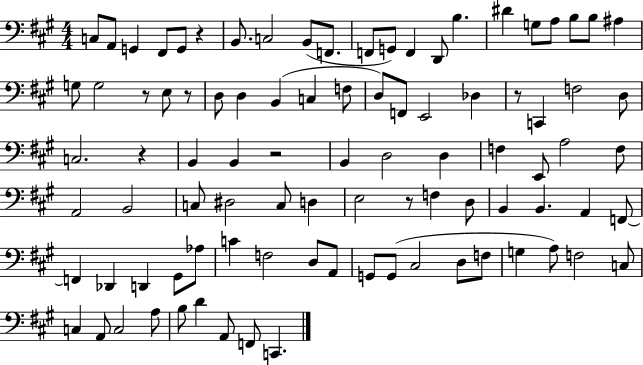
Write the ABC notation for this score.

X:1
T:
M:4/4
L:1/8
K:A clef=bass
=C, A,, =G,,2 F,, =G,, z2 | B,,3/2 =C,4 (B,, =F,,3/2 | =F,, =G,,) =F,,2 D,, B,3 | ^D2 =G, A, B, B, ^A,2 |
=G, =G,4 z E, z | D, D,2 (B,,2 =C,2 =F, | D,) =F,, E,,4 _D,2 | z =C,,2 =F,4 D, |
=C,6 z2 | B,,2 B,,2 z4 | B,,2 D,4 D,2 | =F,2 E,, A,4 =F, |
A,,4 B,,4 | =C, ^D,4 =C, =D,2 | E,4 z =F,2 D, | B,,2 B,,3 A,,2 =F,,- |
=F,,2 _D,,2 =D,,2 G,, _A, | =C2 =F,4 D, A,, | =G,, (=G,, C,4 D, =F, | =G,2 A,) =F,4 =C, |
=C,2 A,, =C,4 A, | B, D2 A,, =F,, =C,,3 |]